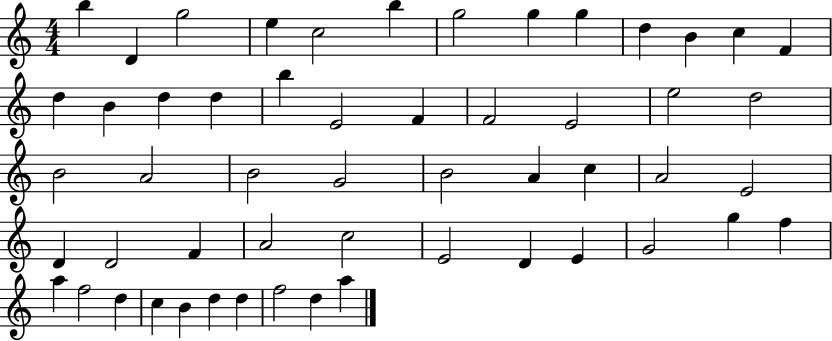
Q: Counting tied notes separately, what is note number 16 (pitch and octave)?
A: D5